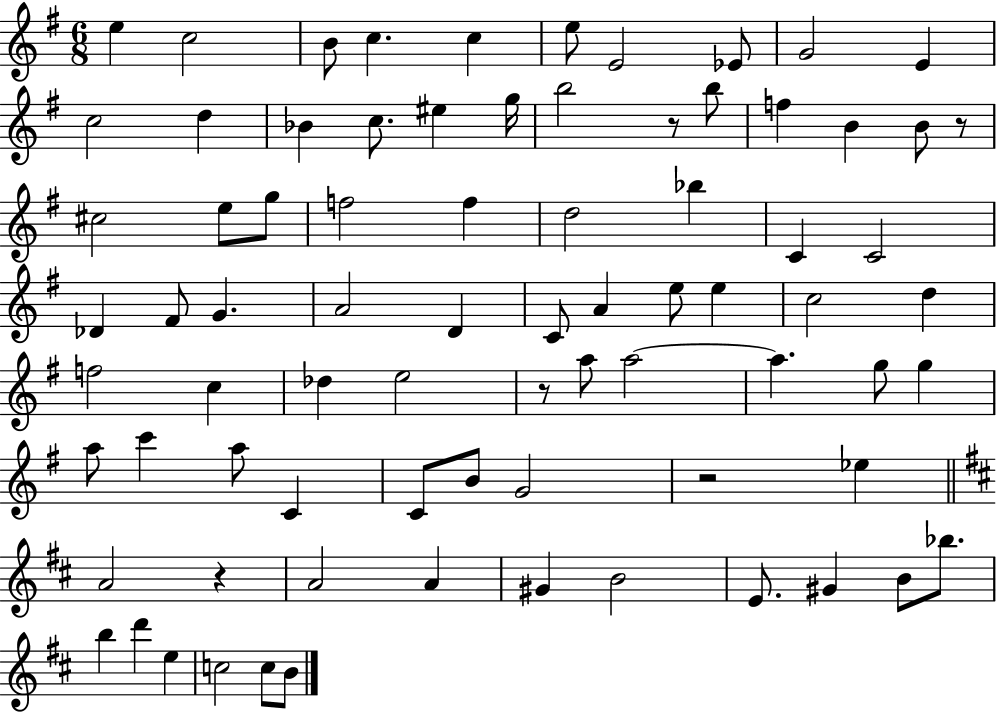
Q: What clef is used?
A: treble